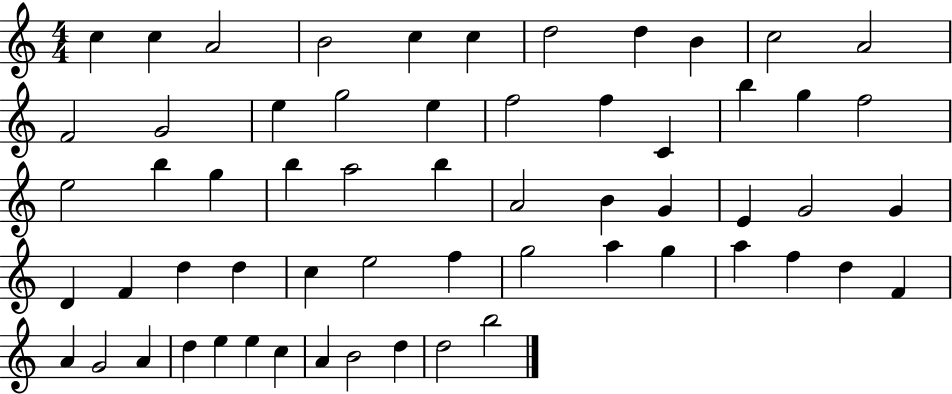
X:1
T:
M:4/4
L:1/8
K:C
c2 c2 A4 | B4 c2 c2 | d4 d2 B2 | c4 A4 |
F4 G4 | e2 g4 e2 | f4 f2 C2 | b2 g2 f4 |
e4 b2 g2 | b2 a4 b2 | A4 B2 G2 | E2 G4 G2 |
D2 F2 d2 d2 | c2 e4 f2 | g4 a2 g2 | a2 f2 d2 F2 |
A2 G4 A2 | d2 e2 e2 c2 | A2 B4 d2 | d4 b4 |]